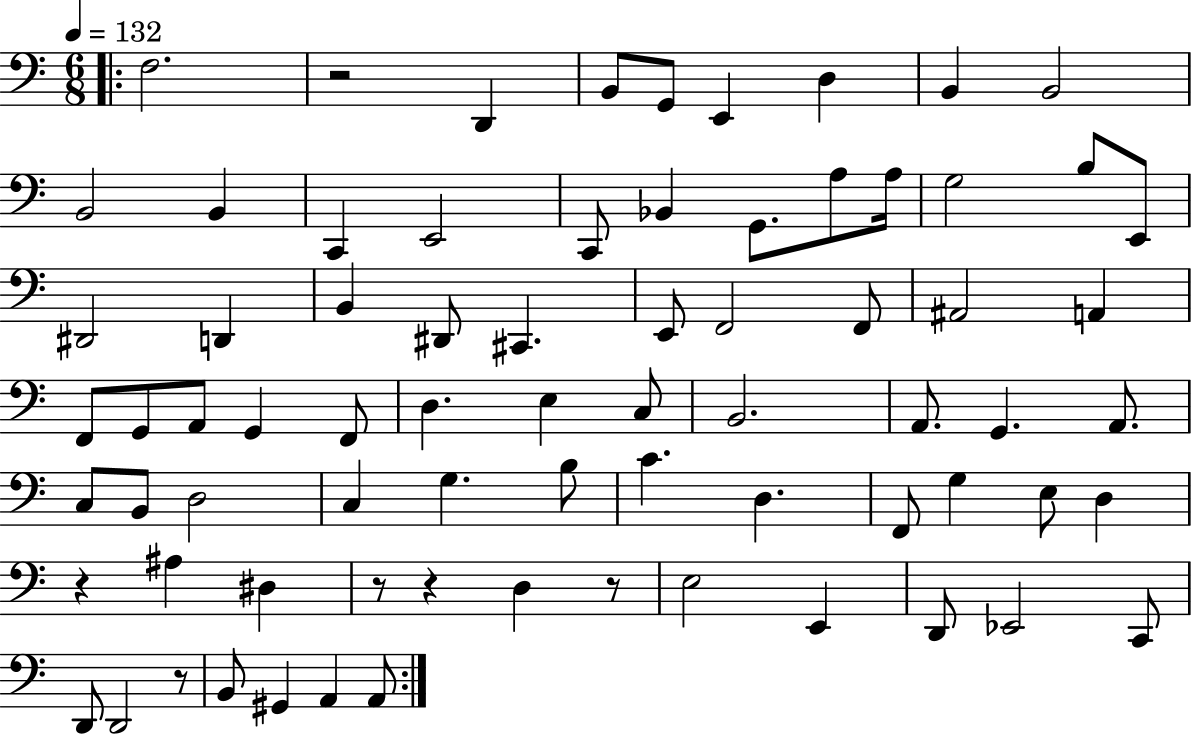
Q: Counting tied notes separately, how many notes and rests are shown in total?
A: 74